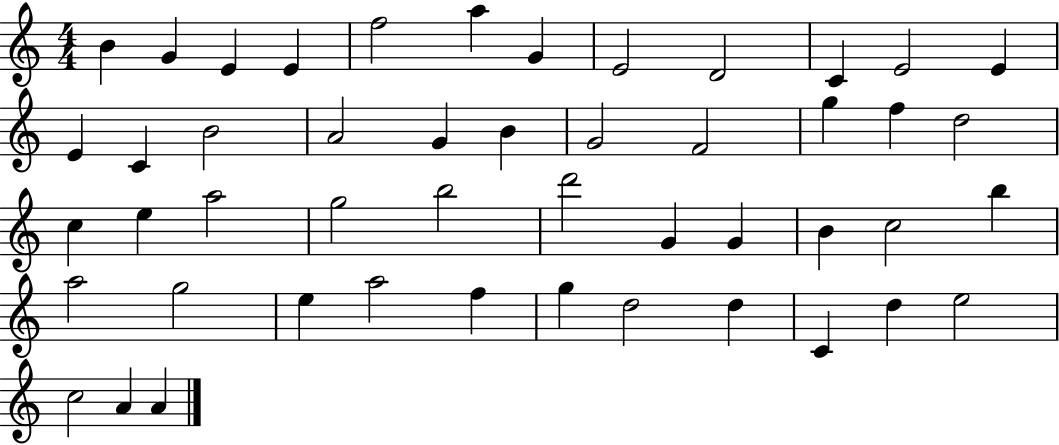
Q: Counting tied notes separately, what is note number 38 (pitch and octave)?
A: A5